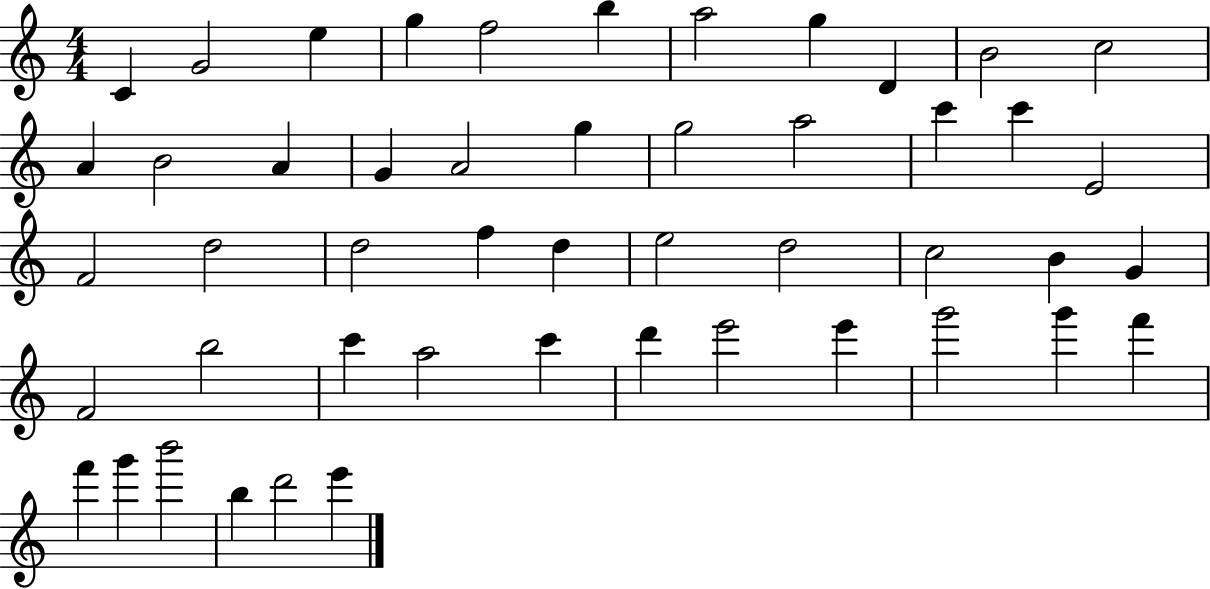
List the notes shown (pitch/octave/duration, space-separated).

C4/q G4/h E5/q G5/q F5/h B5/q A5/h G5/q D4/q B4/h C5/h A4/q B4/h A4/q G4/q A4/h G5/q G5/h A5/h C6/q C6/q E4/h F4/h D5/h D5/h F5/q D5/q E5/h D5/h C5/h B4/q G4/q F4/h B5/h C6/q A5/h C6/q D6/q E6/h E6/q G6/h G6/q F6/q F6/q G6/q B6/h B5/q D6/h E6/q